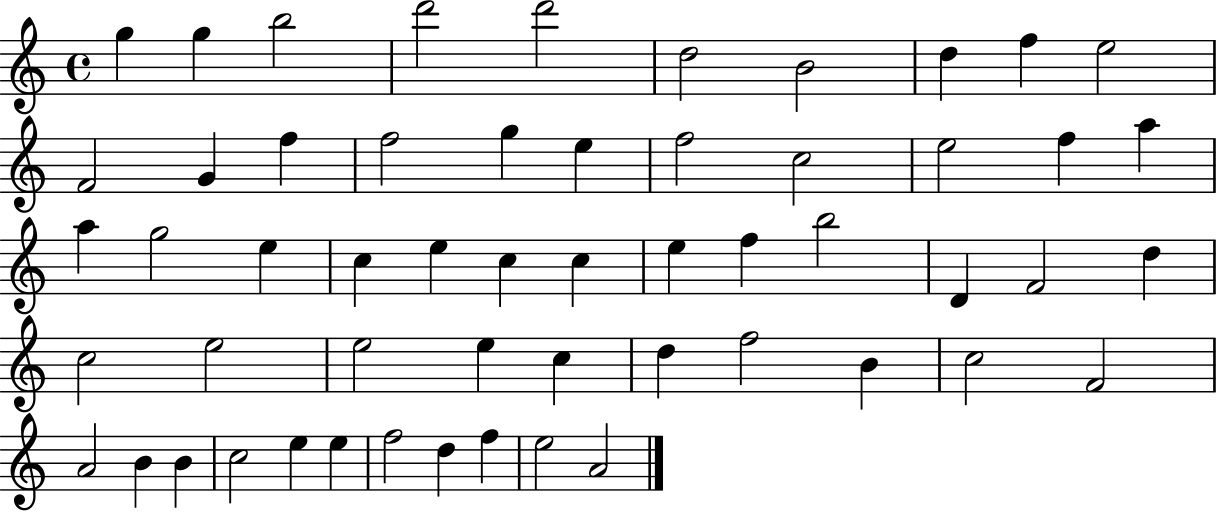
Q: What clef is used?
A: treble